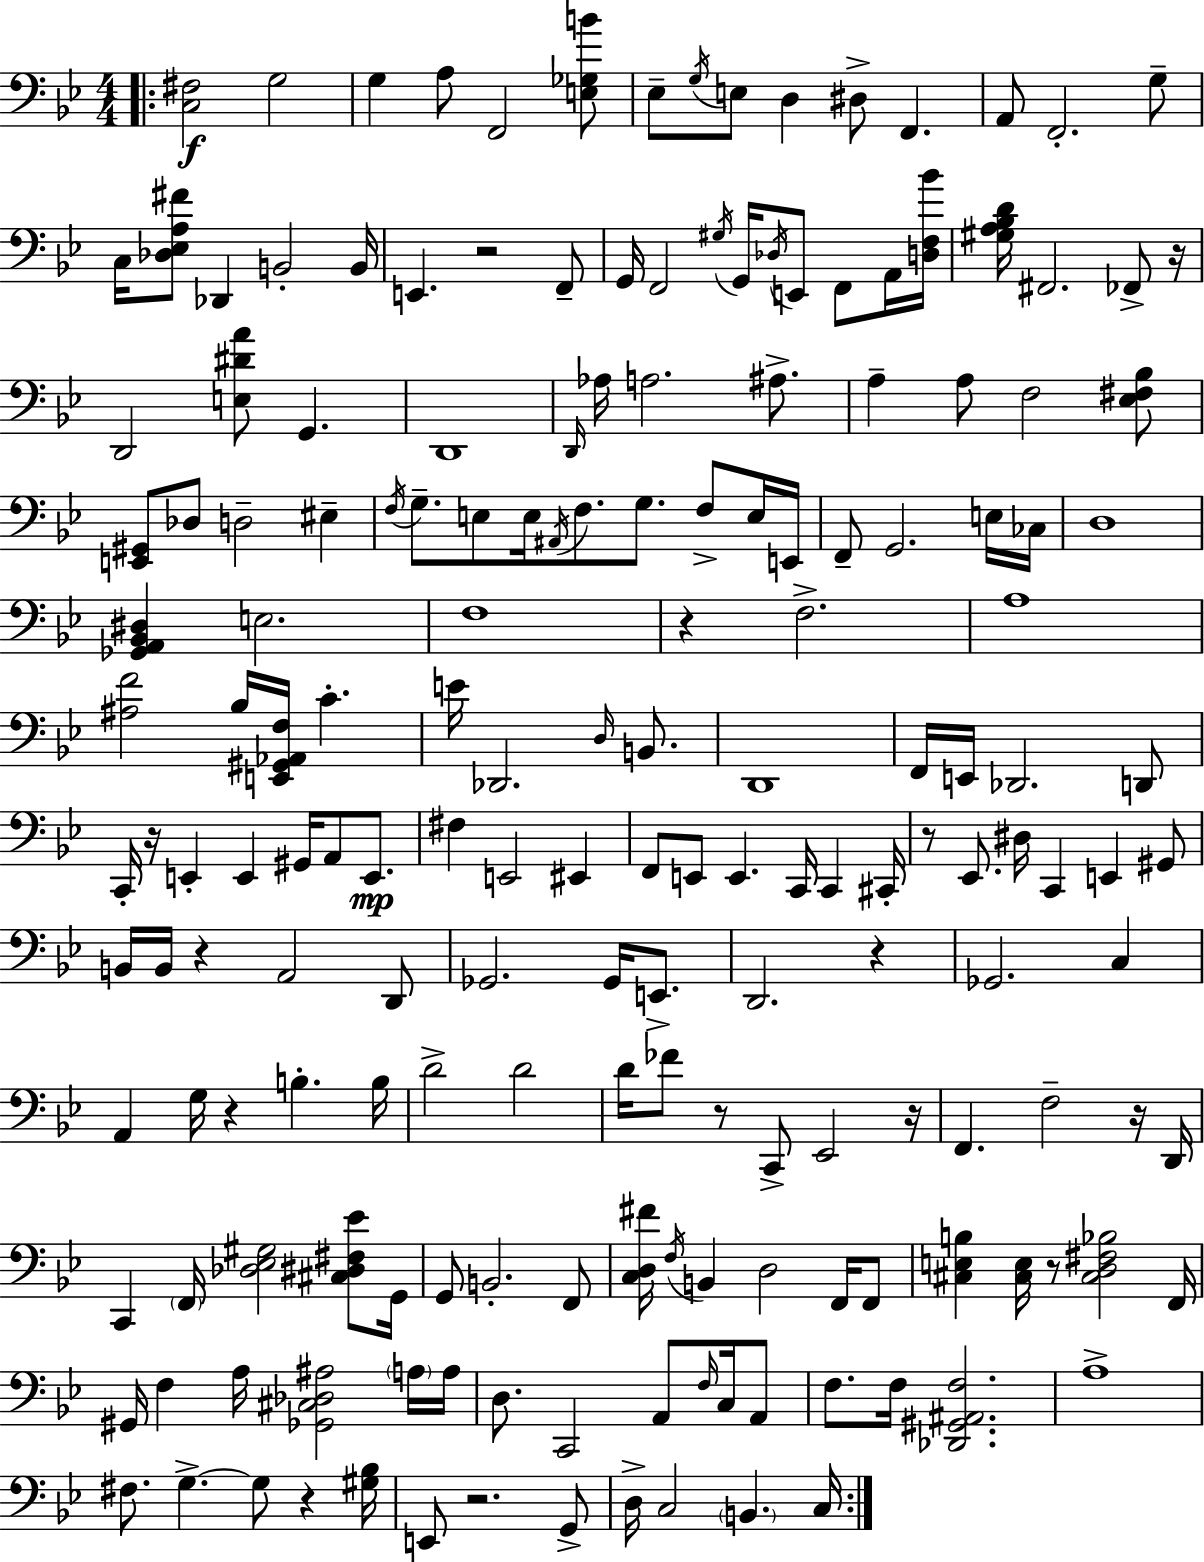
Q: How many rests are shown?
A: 14